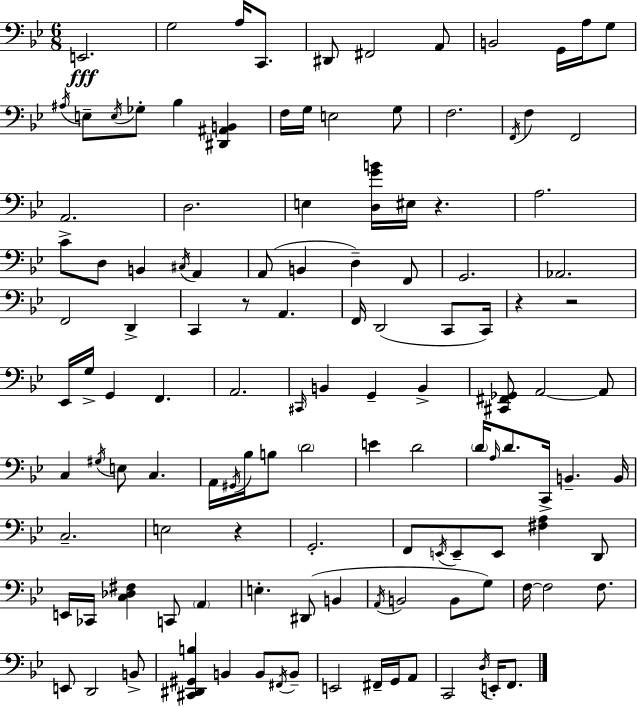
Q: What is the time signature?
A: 6/8